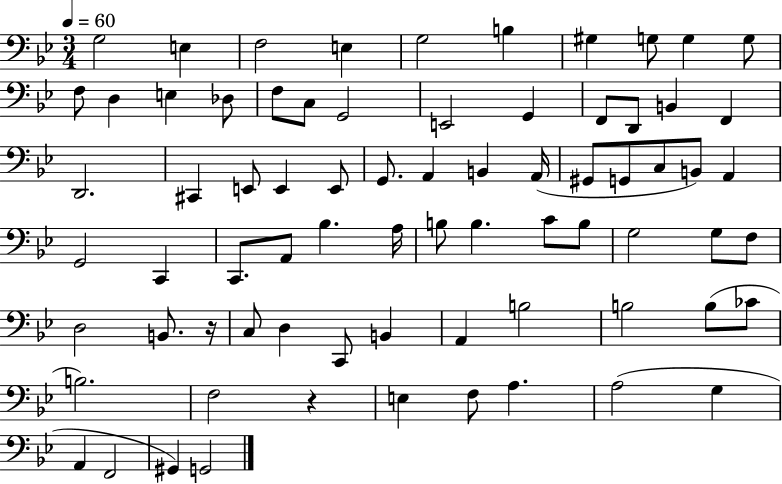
G3/h E3/q F3/h E3/q G3/h B3/q G#3/q G3/e G3/q G3/e F3/e D3/q E3/q Db3/e F3/e C3/e G2/h E2/h G2/q F2/e D2/e B2/q F2/q D2/h. C#2/q E2/e E2/q E2/e G2/e. A2/q B2/q A2/s G#2/e G2/e C3/e B2/e A2/q G2/h C2/q C2/e. A2/e Bb3/q. A3/s B3/e B3/q. C4/e B3/e G3/h G3/e F3/e D3/h B2/e. R/s C3/e D3/q C2/e B2/q A2/q B3/h B3/h B3/e Cb4/e B3/h. F3/h R/q E3/q F3/e A3/q. A3/h G3/q A2/q F2/h G#2/q G2/h